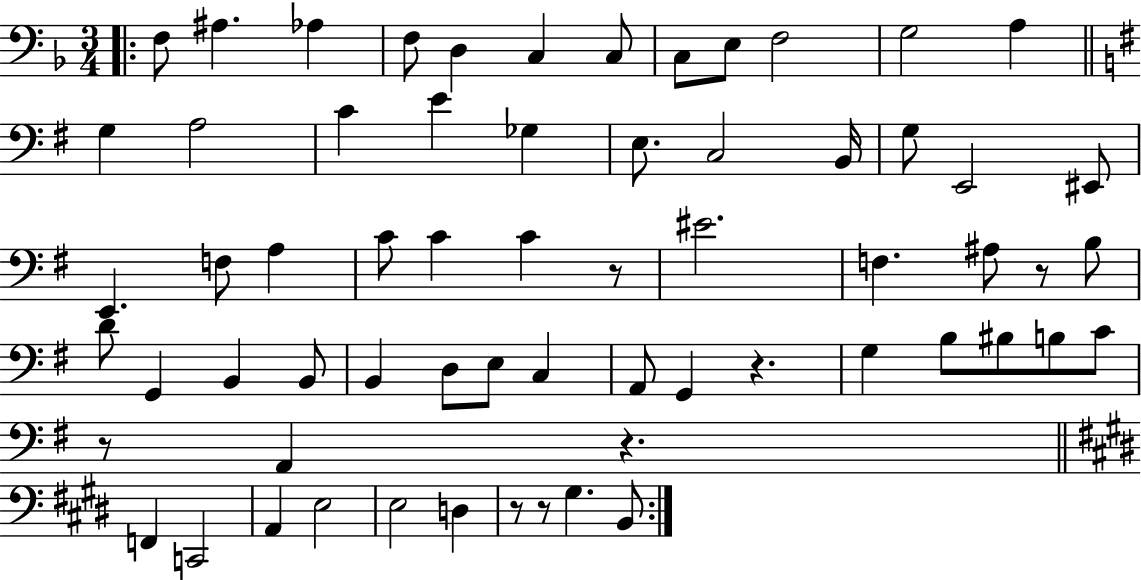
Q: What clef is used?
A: bass